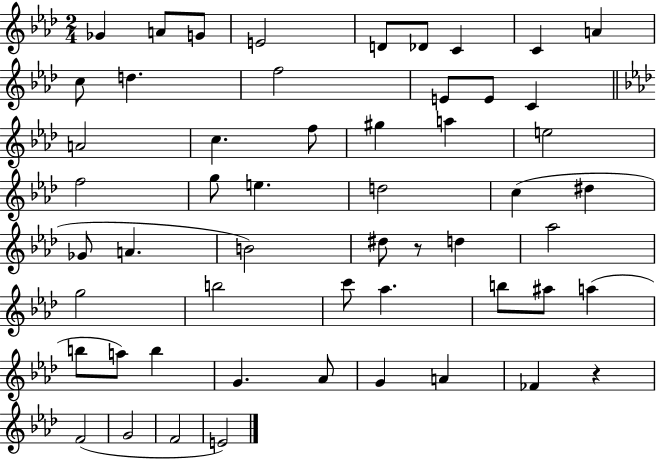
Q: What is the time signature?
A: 2/4